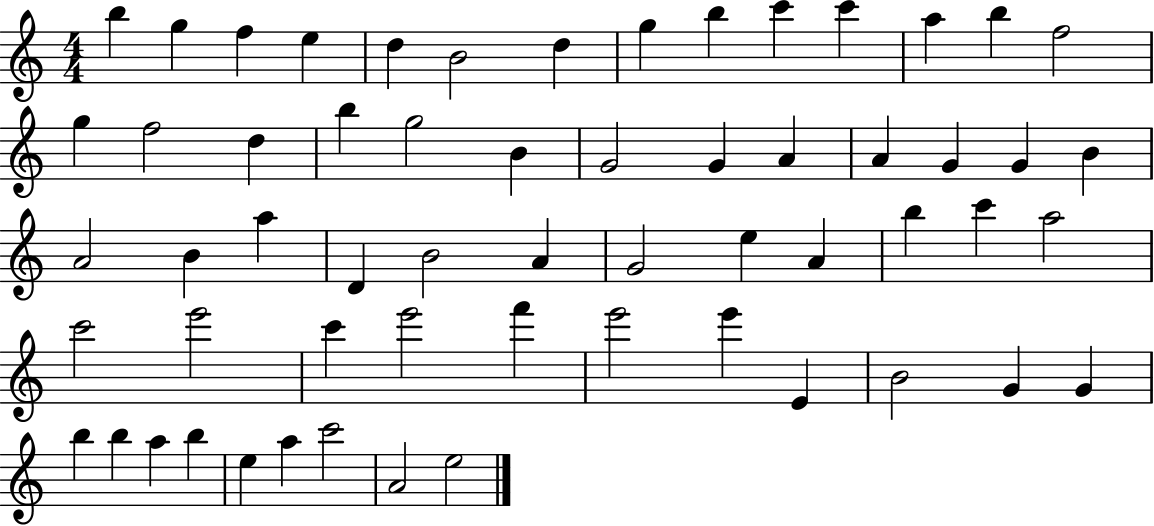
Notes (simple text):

B5/q G5/q F5/q E5/q D5/q B4/h D5/q G5/q B5/q C6/q C6/q A5/q B5/q F5/h G5/q F5/h D5/q B5/q G5/h B4/q G4/h G4/q A4/q A4/q G4/q G4/q B4/q A4/h B4/q A5/q D4/q B4/h A4/q G4/h E5/q A4/q B5/q C6/q A5/h C6/h E6/h C6/q E6/h F6/q E6/h E6/q E4/q B4/h G4/q G4/q B5/q B5/q A5/q B5/q E5/q A5/q C6/h A4/h E5/h